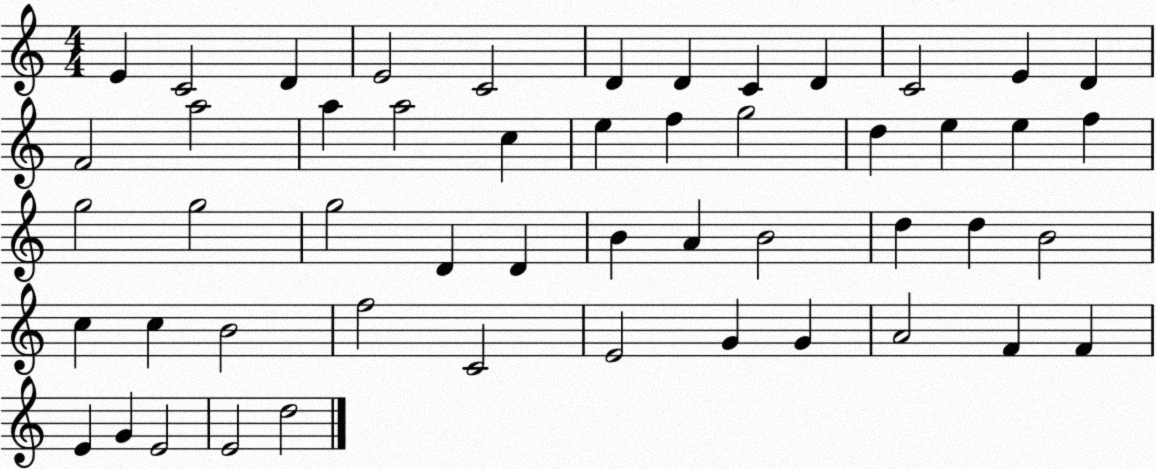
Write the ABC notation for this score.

X:1
T:
M:4/4
L:1/8
K:C
E2 C4 D2 | E4 C4 | D2 D2 C2 D2 | C4 E2 D2 |
F4 a4 | a2 a4 c2 | e2 f2 g4 | d2 e2 e2 f2 |
g4 g4 | g4 D2 D2 | B2 A2 B4 | d2 d2 B4 |
c2 c2 B4 | f4 C4 | E4 G2 G2 | A4 F2 F2 |
E2 G2 E4 | E4 d4 |]